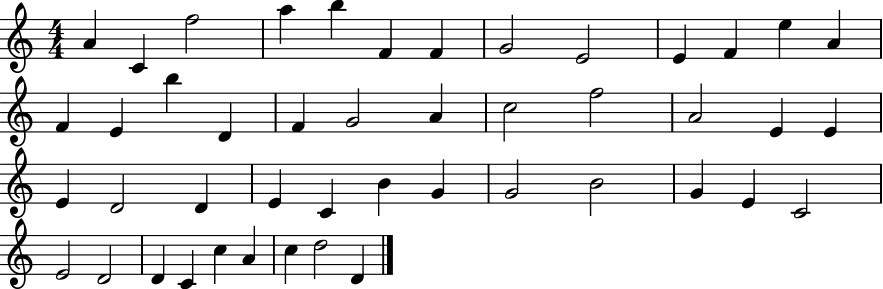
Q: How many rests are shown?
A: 0